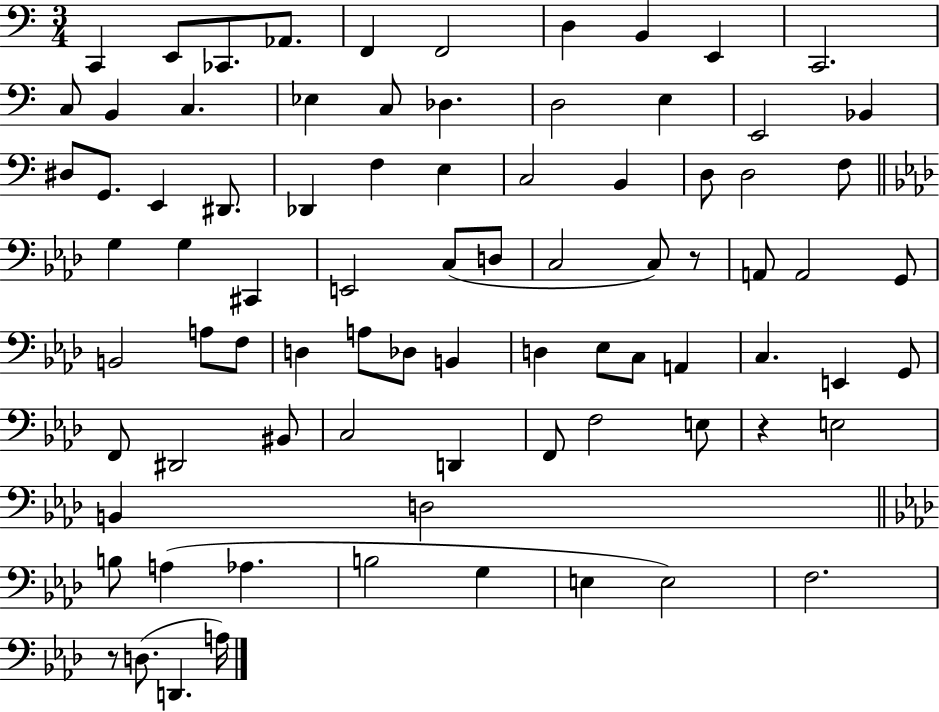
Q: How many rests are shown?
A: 3